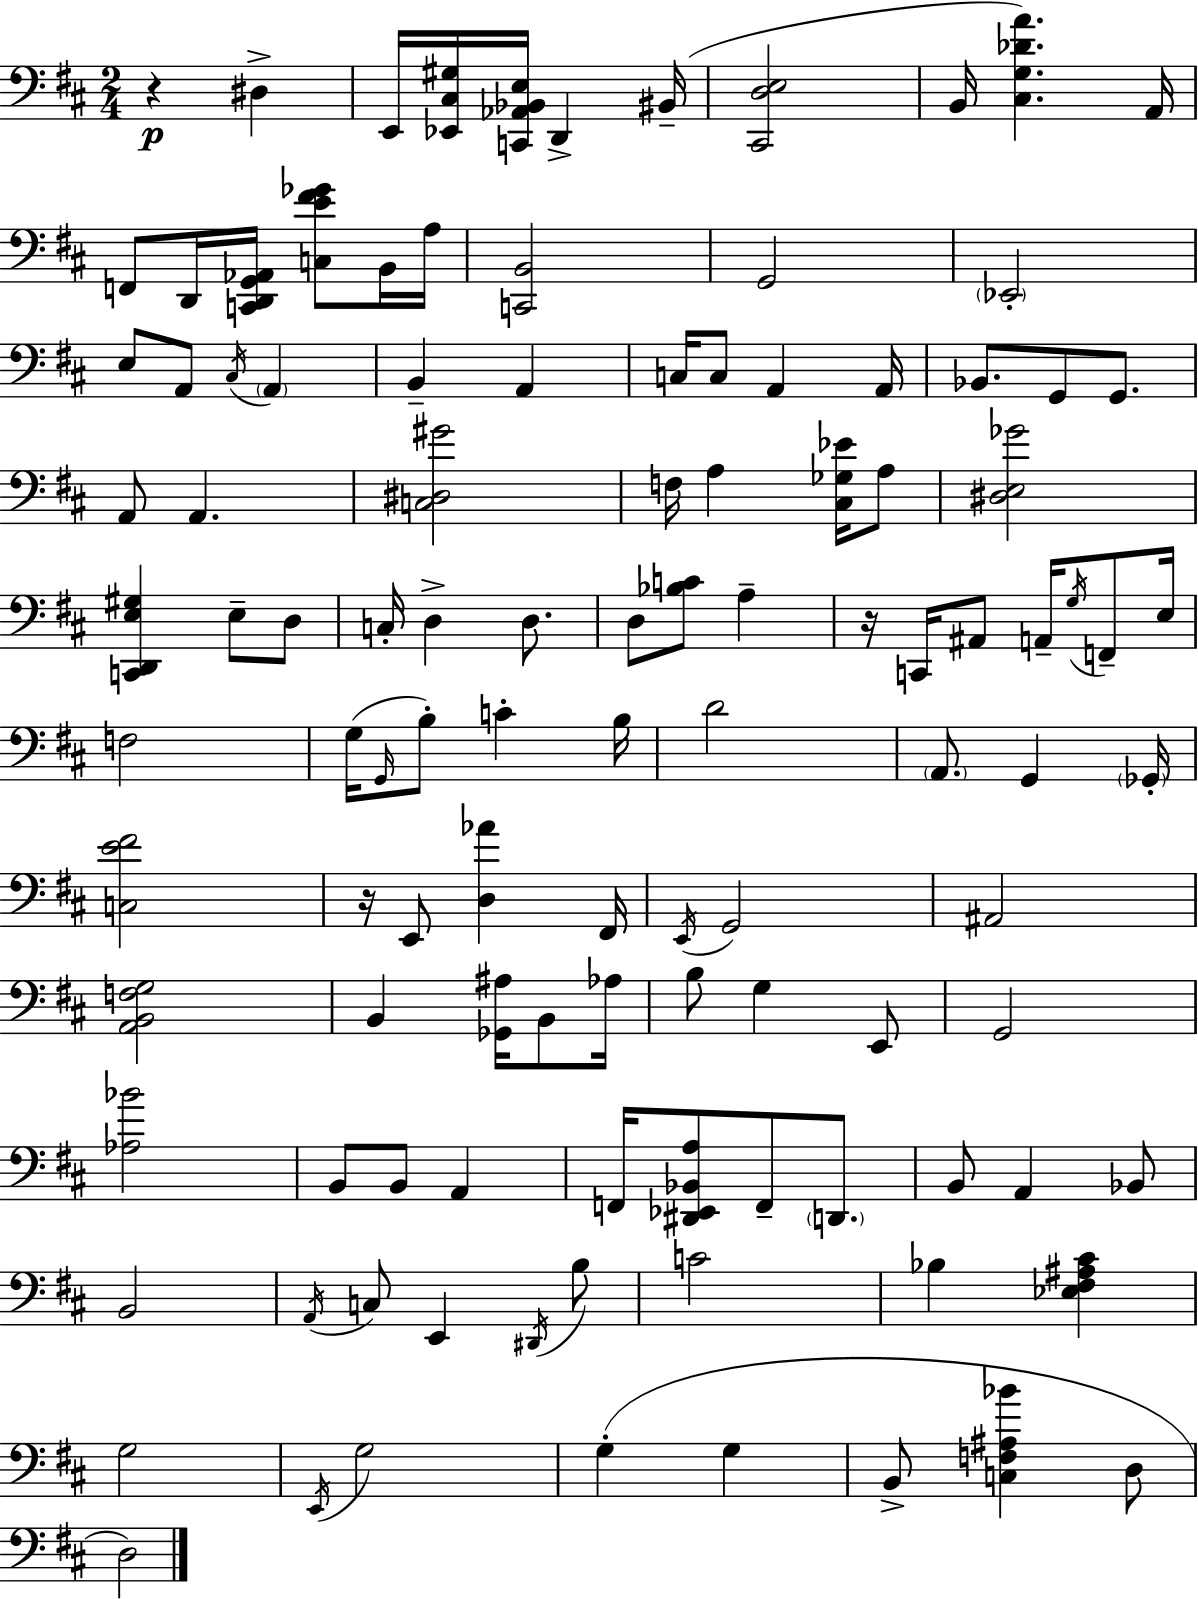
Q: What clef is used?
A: bass